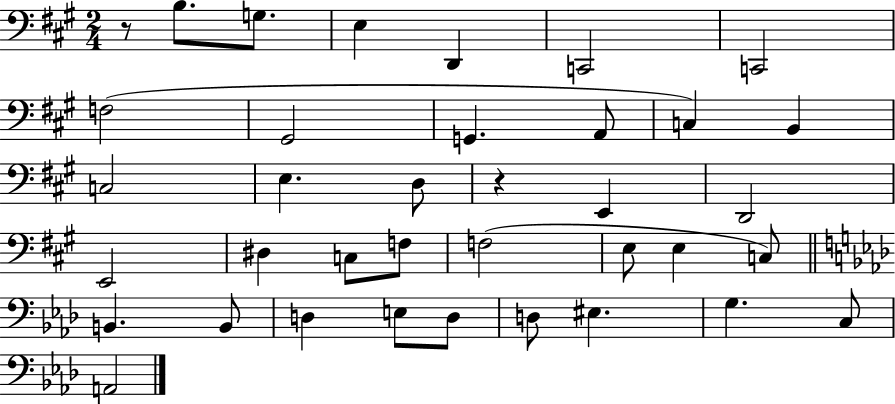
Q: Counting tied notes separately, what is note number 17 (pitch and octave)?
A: D2